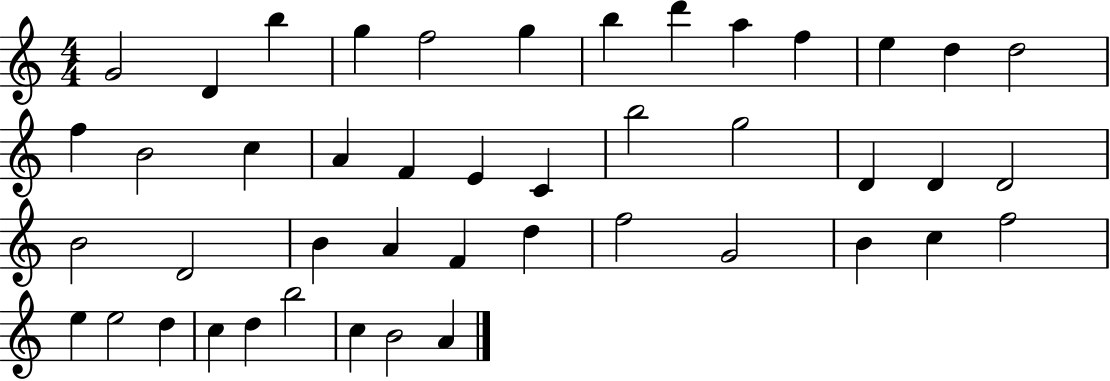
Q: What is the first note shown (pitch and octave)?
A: G4